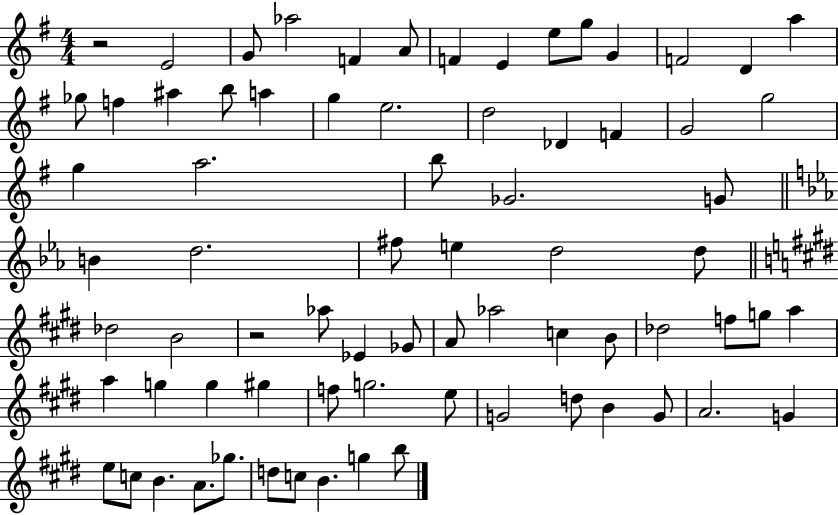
R/h E4/h G4/e Ab5/h F4/q A4/e F4/q E4/q E5/e G5/e G4/q F4/h D4/q A5/q Gb5/e F5/q A#5/q B5/e A5/q G5/q E5/h. D5/h Db4/q F4/q G4/h G5/h G5/q A5/h. B5/e Gb4/h. G4/e B4/q D5/h. F#5/e E5/q D5/h D5/e Db5/h B4/h R/h Ab5/e Eb4/q Gb4/e A4/e Ab5/h C5/q B4/e Db5/h F5/e G5/e A5/q A5/q G5/q G5/q G#5/q F5/e G5/h. E5/e G4/h D5/e B4/q G4/e A4/h. G4/q E5/e C5/e B4/q. A4/e. Gb5/e. D5/e C5/e B4/q. G5/q B5/e